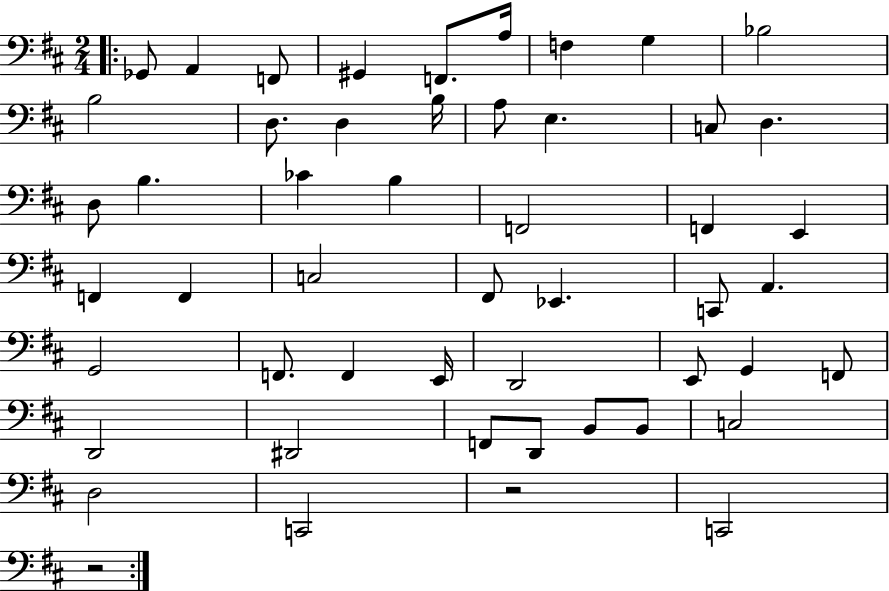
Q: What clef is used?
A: bass